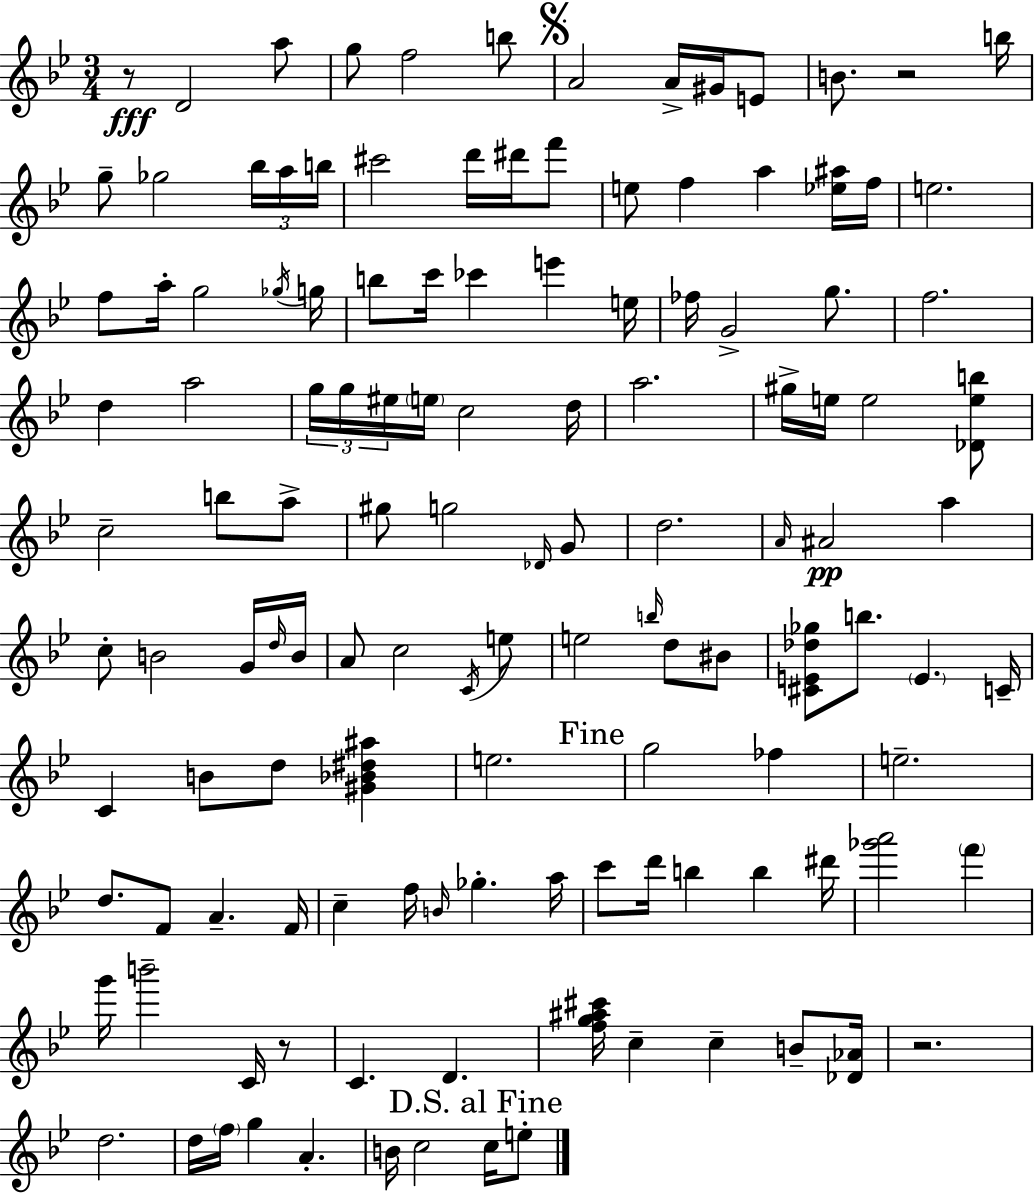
R/e D4/h A5/e G5/e F5/h B5/e A4/h A4/s G#4/s E4/e B4/e. R/h B5/s G5/e Gb5/h 3(Bb5/s A5/s B5/s) C#6/h D6/s D#6/s F6/e E5/e F5/q A5/q [Eb5,A#5]/s F5/s E5/h. F5/e A5/s G5/h {Gb5/s} G5/s B5/e C6/s Cb6/q E6/q E5/s Fb5/s G4/h G5/e. F5/h. D5/q A5/h 3(G5/s G5/s E#5/s) E5/s C5/h D5/s A5/h. G#5/s E5/s E5/h [Db4,E5,B5]/e C5/h B5/e A5/e G#5/e G5/h {Db4/s} G4/e D5/h. {A4/s} A#4/h A5/q C5/e B4/h G4/s {D5/s} B4/s A4/e C5/h {C4/s} E5/e E5/h {B5/s} D5/e B#4/e [C#4,E4,Db5,Gb5]/e B5/e. E4/q. C4/s C4/q B4/e D5/e [G#4,Bb4,D#5,A#5]/q E5/h. G5/h Fb5/q E5/h. D5/e. F4/e A4/q. F4/s C5/q F5/s {B4/s} Gb5/q. A5/s C6/e D6/s B5/q B5/q D#6/s [Gb6,A6]/h F6/q G6/s B6/h C4/s R/e C4/q. D4/q. [F5,G5,A#5,C#6]/s C5/q C5/q B4/e [Db4,Ab4]/s R/h. D5/h. D5/s F5/s G5/q A4/q. B4/s C5/h C5/s E5/e